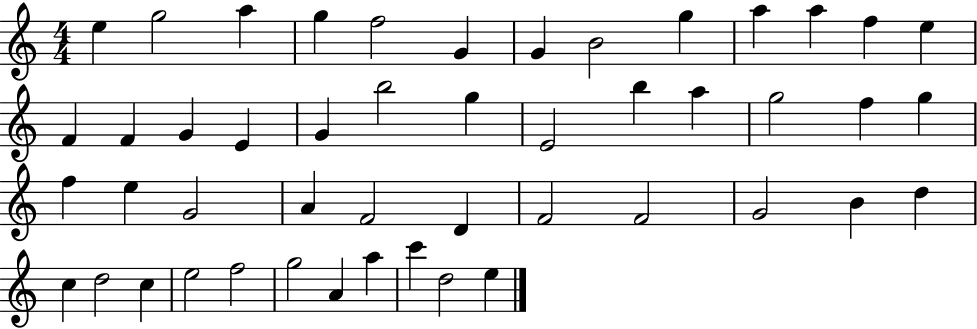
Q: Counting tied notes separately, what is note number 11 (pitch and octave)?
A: A5